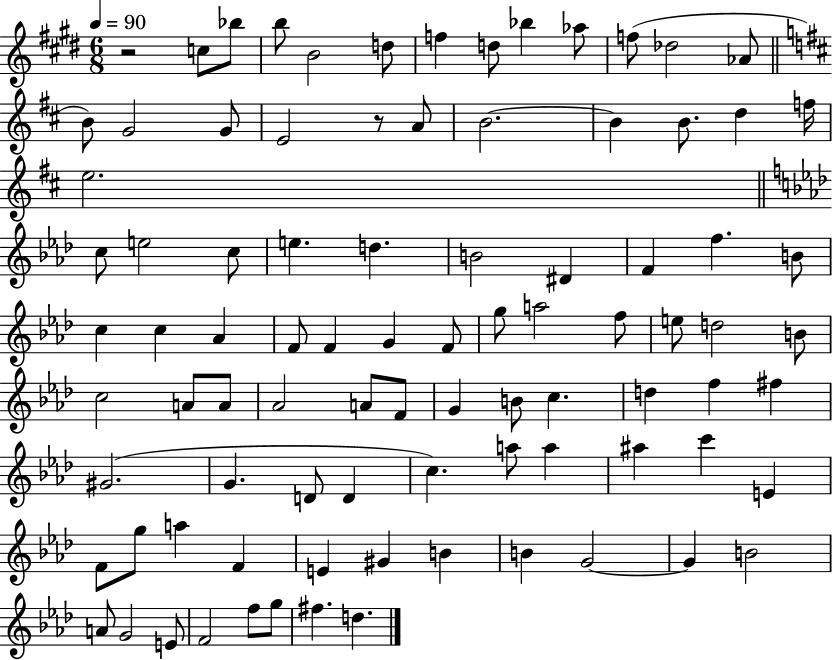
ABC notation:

X:1
T:
M:6/8
L:1/8
Q:1/4=90
K:E
z4 =c _b | b B4 =d | =f2 =d _b2 _a | (=f _d4 _A ||
K:D
B) G4 G | E4 z A | B6- | B2 B3/2 d2 =f/2 |
e6 ||
K:Fm
c =e4 c | =e3 =d3 | =B4 ^D2 | F2 f3 =B |
c2 c2 A2 | F F2 G2 F | g =a4 f | =e =d4 =B |
c4 =A =A | A4 =A F | G2 =B c3 | =d2 f2 ^f2 |
(^G6 | G3 =D =D2 | c3) =a =a2 | ^a2 c'2 =E2 |
F g =a2 F2 | =E2 ^G2 =B2 | =B2 G4- | G2 =B4 |
=A G4 =E | F4 f g | ^f3 =d3 |]